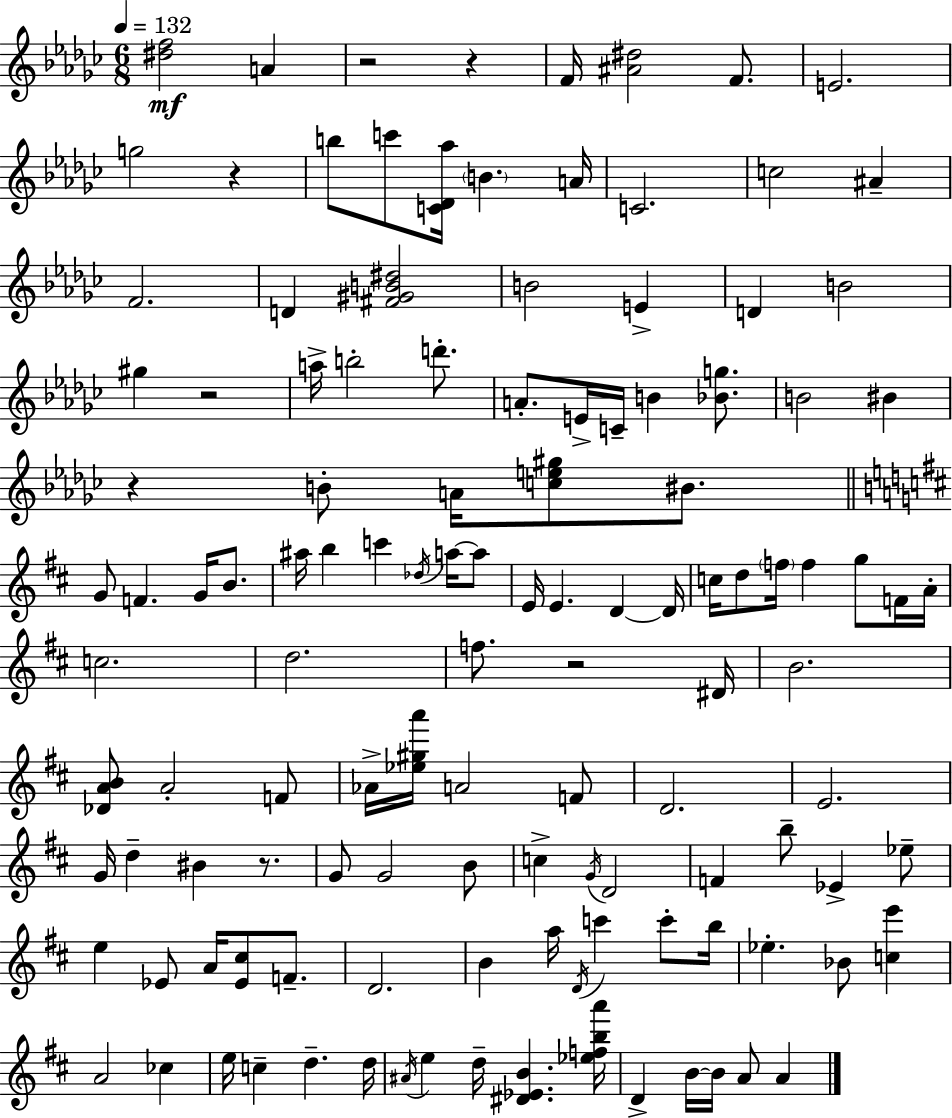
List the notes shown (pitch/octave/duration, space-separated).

[D#5,F5]/h A4/q R/h R/q F4/s [A#4,D#5]/h F4/e. E4/h. G5/h R/q B5/e C6/e [C4,Db4,Ab5]/s B4/q. A4/s C4/h. C5/h A#4/q F4/h. D4/q [F#4,G#4,B4,D#5]/h B4/h E4/q D4/q B4/h G#5/q R/h A5/s B5/h D6/e. A4/e. E4/s C4/s B4/q [Bb4,G5]/e. B4/h B#4/q R/q B4/e A4/s [C5,E5,G#5]/e B#4/e. G4/e F4/q. G4/s B4/e. A#5/s B5/q C6/q {Db5/s} A5/s A5/e E4/s E4/q. D4/q D4/s C5/s D5/e F5/s F5/q G5/e F4/s A4/s C5/h. D5/h. F5/e. R/h D#4/s B4/h. [Db4,A4,B4]/e A4/h F4/e Ab4/s [Eb5,G#5,A6]/s A4/h F4/e D4/h. E4/h. G4/s D5/q B#4/q R/e. G4/e G4/h B4/e C5/q {G4/s} D4/h F4/q B5/e Eb4/q Eb5/e E5/q Eb4/e A4/s [Eb4,C#5]/e F4/e. D4/h. B4/q A5/s {D4/s} C6/q C6/e B5/s Eb5/q. Bb4/e [C5,E6]/q A4/h Cb5/q E5/s C5/q D5/q. D5/s {A#4/s} E5/q D5/s [D#4,Eb4,B4]/q. [Eb5,F5,B5,A6]/s D4/q B4/s B4/s A4/e A4/q